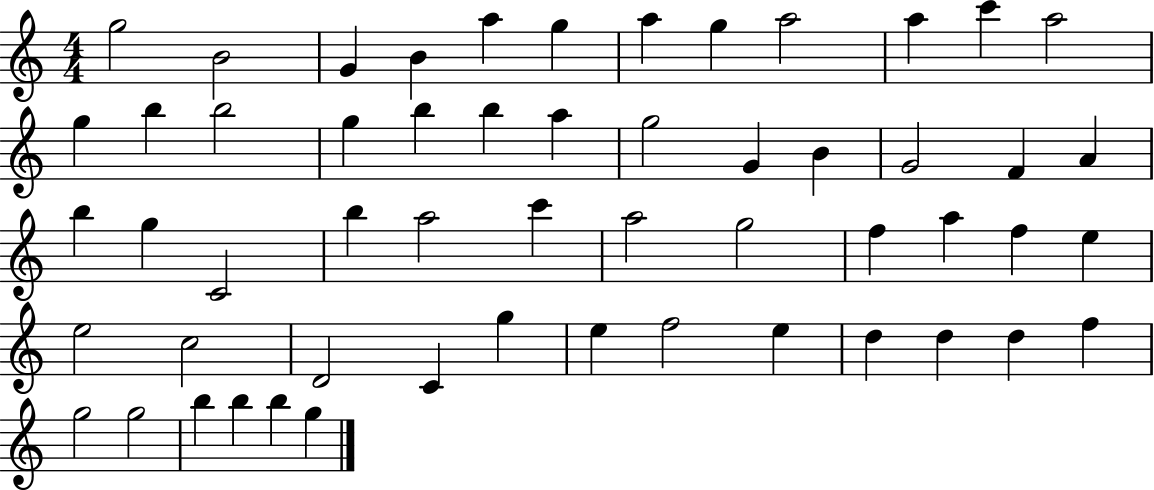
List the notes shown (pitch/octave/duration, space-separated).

G5/h B4/h G4/q B4/q A5/q G5/q A5/q G5/q A5/h A5/q C6/q A5/h G5/q B5/q B5/h G5/q B5/q B5/q A5/q G5/h G4/q B4/q G4/h F4/q A4/q B5/q G5/q C4/h B5/q A5/h C6/q A5/h G5/h F5/q A5/q F5/q E5/q E5/h C5/h D4/h C4/q G5/q E5/q F5/h E5/q D5/q D5/q D5/q F5/q G5/h G5/h B5/q B5/q B5/q G5/q